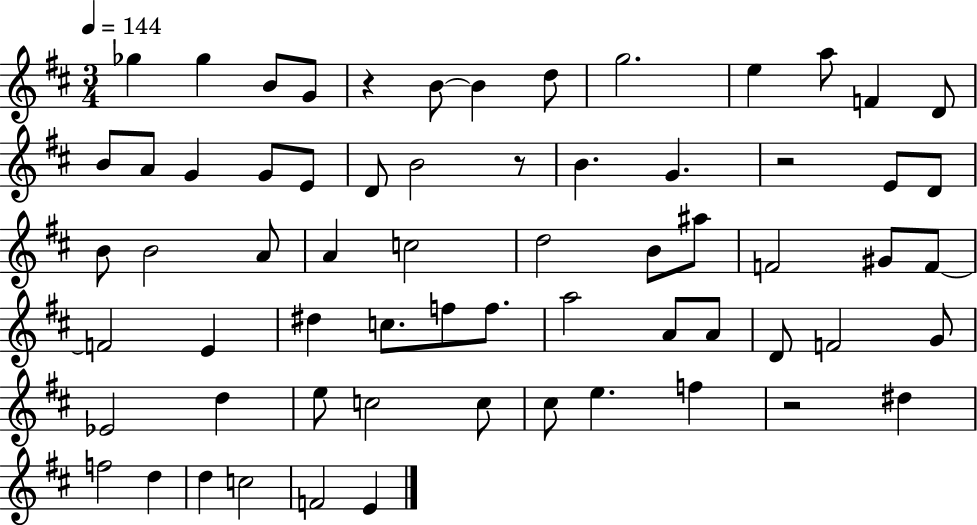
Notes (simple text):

Gb5/q Gb5/q B4/e G4/e R/q B4/e B4/q D5/e G5/h. E5/q A5/e F4/q D4/e B4/e A4/e G4/q G4/e E4/e D4/e B4/h R/e B4/q. G4/q. R/h E4/e D4/e B4/e B4/h A4/e A4/q C5/h D5/h B4/e A#5/e F4/h G#4/e F4/e F4/h E4/q D#5/q C5/e. F5/e F5/e. A5/h A4/e A4/e D4/e F4/h G4/e Eb4/h D5/q E5/e C5/h C5/e C#5/e E5/q. F5/q R/h D#5/q F5/h D5/q D5/q C5/h F4/h E4/q